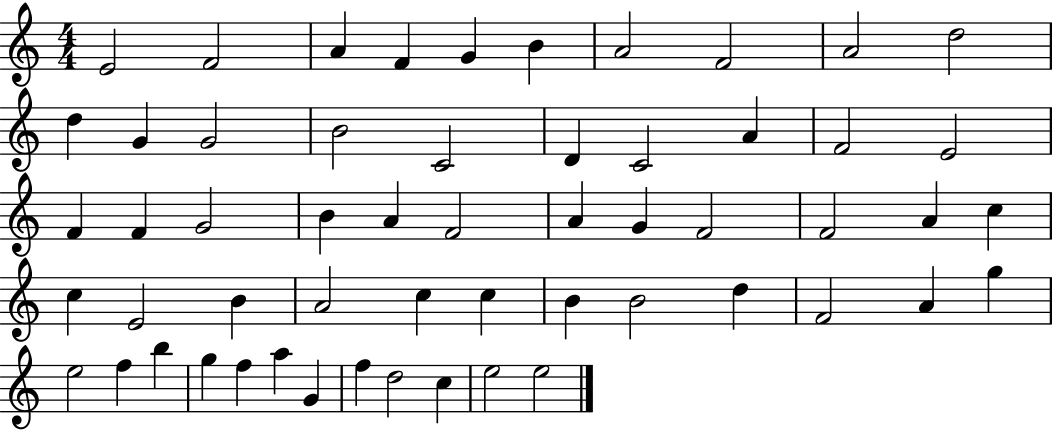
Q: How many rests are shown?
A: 0